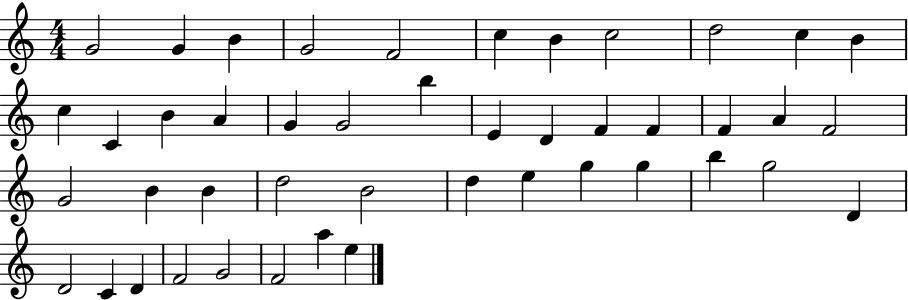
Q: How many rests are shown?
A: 0